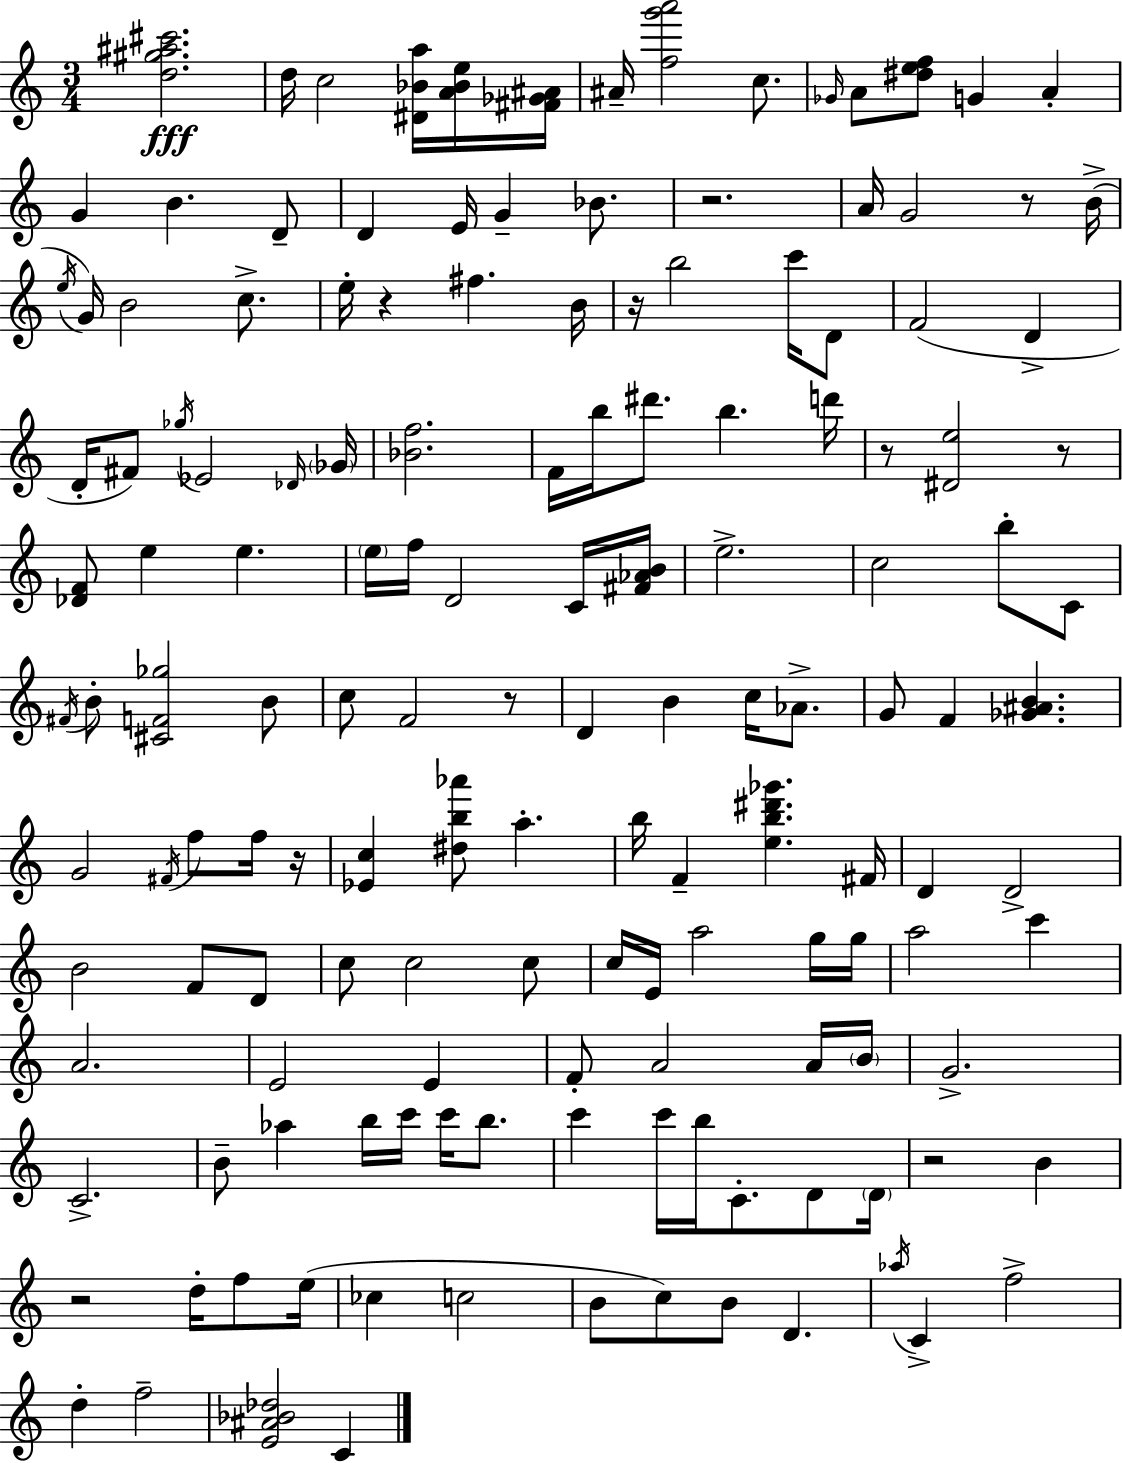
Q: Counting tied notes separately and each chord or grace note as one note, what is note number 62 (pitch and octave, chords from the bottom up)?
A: F#4